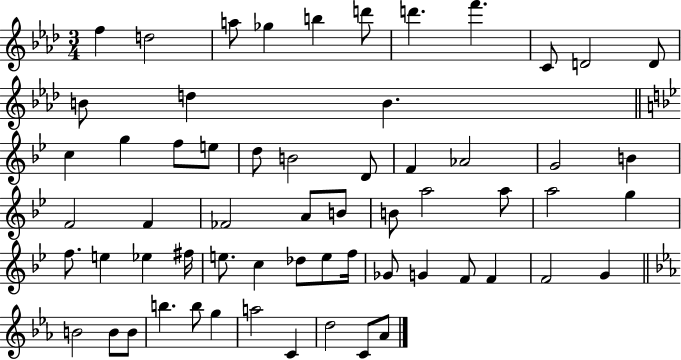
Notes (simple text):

F5/q D5/h A5/e Gb5/q B5/q D6/e D6/q. F6/q. C4/e D4/h D4/e B4/e D5/q B4/q. C5/q G5/q F5/e E5/e D5/e B4/h D4/e F4/q Ab4/h G4/h B4/q F4/h F4/q Fb4/h A4/e B4/e B4/e A5/h A5/e A5/h G5/q F5/e. E5/q Eb5/q F#5/s E5/e. C5/q Db5/e E5/e F5/s Gb4/e G4/q F4/e F4/q F4/h G4/q B4/h B4/e B4/e B5/q. B5/e G5/q A5/h C4/q D5/h C4/e Ab4/e